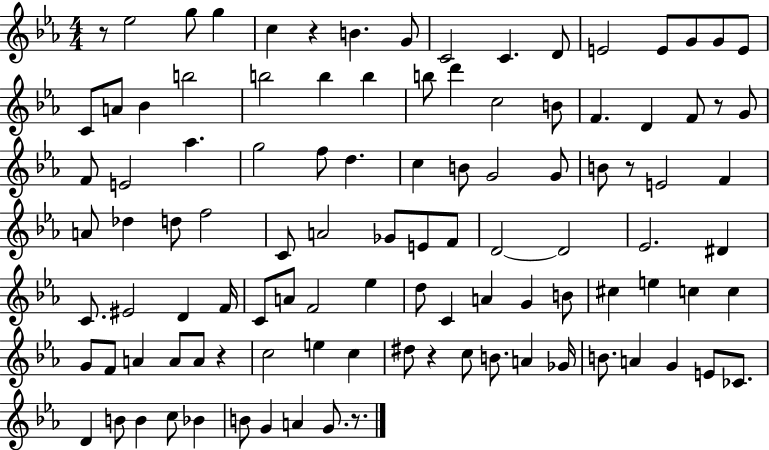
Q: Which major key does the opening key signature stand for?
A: Eb major